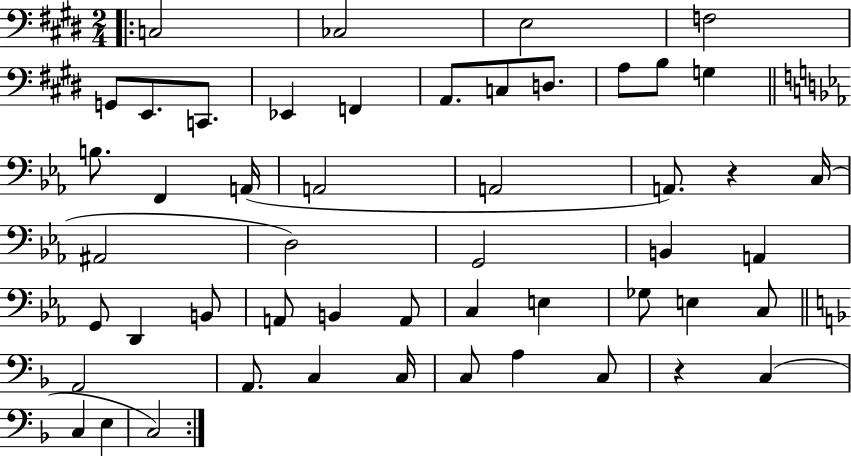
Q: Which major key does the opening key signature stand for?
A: E major